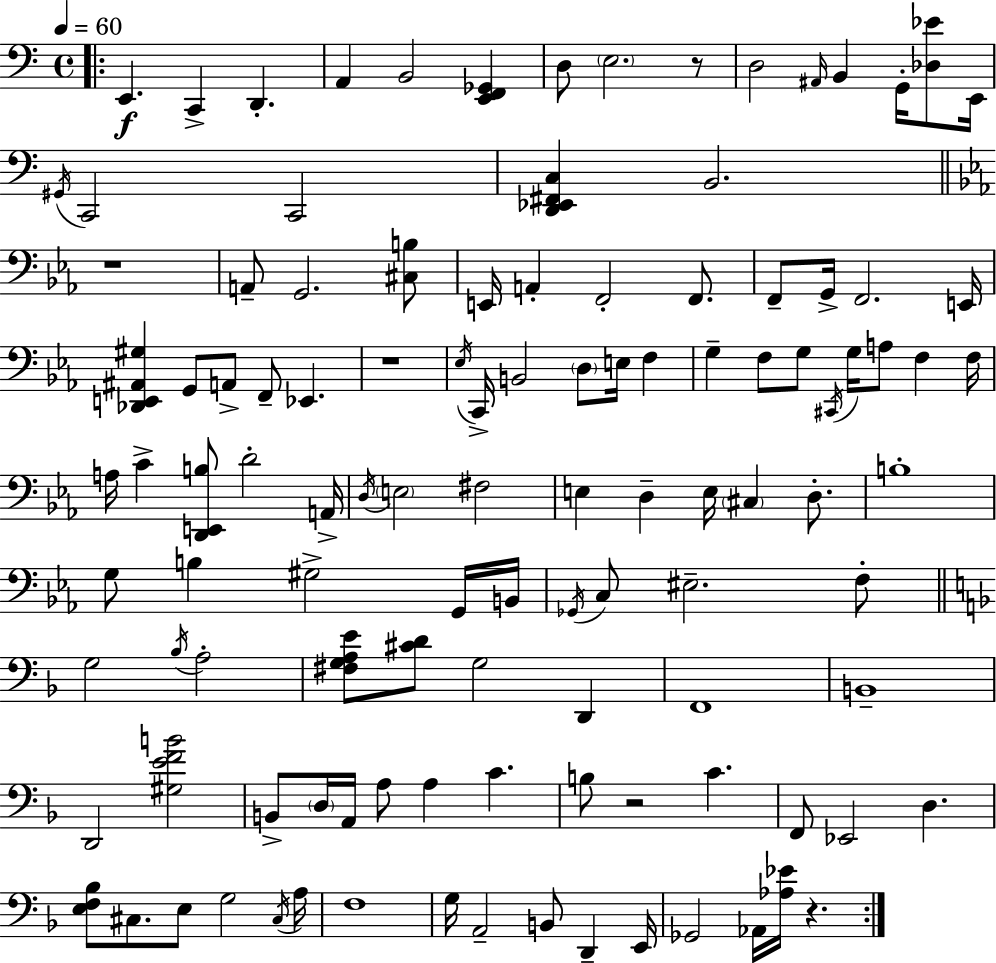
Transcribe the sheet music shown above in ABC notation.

X:1
T:
M:C
L:1/8
Q:1/4=60
K:Am clef=bass
|: !f!E,,3 !accent!C,,2 .D,,3 | A,,2 B,,4 [E,,F,,_G,,]2 | D, E,6 z | D,4 {^A,,/2} B,,2 .G,,/2 [_D,_E] =E,,/2 |
{/^G,,/2} C,,4 C,,4 | [D,,_E,,^F,,C,]2 B,,6 ||
K:Eb clef=bass
z8 | !tenuto!=A,, G,,6 [^C,=B,] | =E,,/2 .=A,,2 .F,,4 F,,3/2 | !tenuto!F,, !accent!G,,/2 F,,6 =E,,/2 |
[_D,,=E,,^A,,^G,]2 =G,, !accent!=A,, !tenuto!F,, _E,,3 | z8 | {/E,/2} !accent!C,,/2 =B,,4 D, =E,/2 F,2 | !tenuto!G,2 F, G, {/^C,,/2} G,/2 =A, F,2 F,/2 |
=A,/2 !accent!C2 [D,,=E,,=B,] .D4 !accent!=A,,/2 | {/D,/2} =E,4 ^F,4 | =E,2 !tenuto!D,2 =E,/2 ^C,2 .D,3/2 | .=B,8 |
G, =B,2 !accent!^G,4 =G,,/2 =B,,/2 | {/_G,,/2} C, !tenuto!^E,6 .F, ||
K:Dm clef=bass
G,4 {/B,/2} .A,4 | [^F,G,A,E] [^CD] G,4 D,,2 | F,,8 | !tenuto!=B,,8 |
D,,4 [^G,EF=B]4 | !accent!=B,, D,/2 A,,/2 A, A,2 C3 | =B, z4 C3 | F,, _E,,4 D,3 |
[E,F,B,] ^C,3/2 E, G,4 {/^C,/2} A,/2 | F,8 | G,/2 !tenuto!A,,4 =B,, !tenuto!D,,2 E,,/2 | _G,,4 _A,,/2 [_A,_E]/2 z3 :|